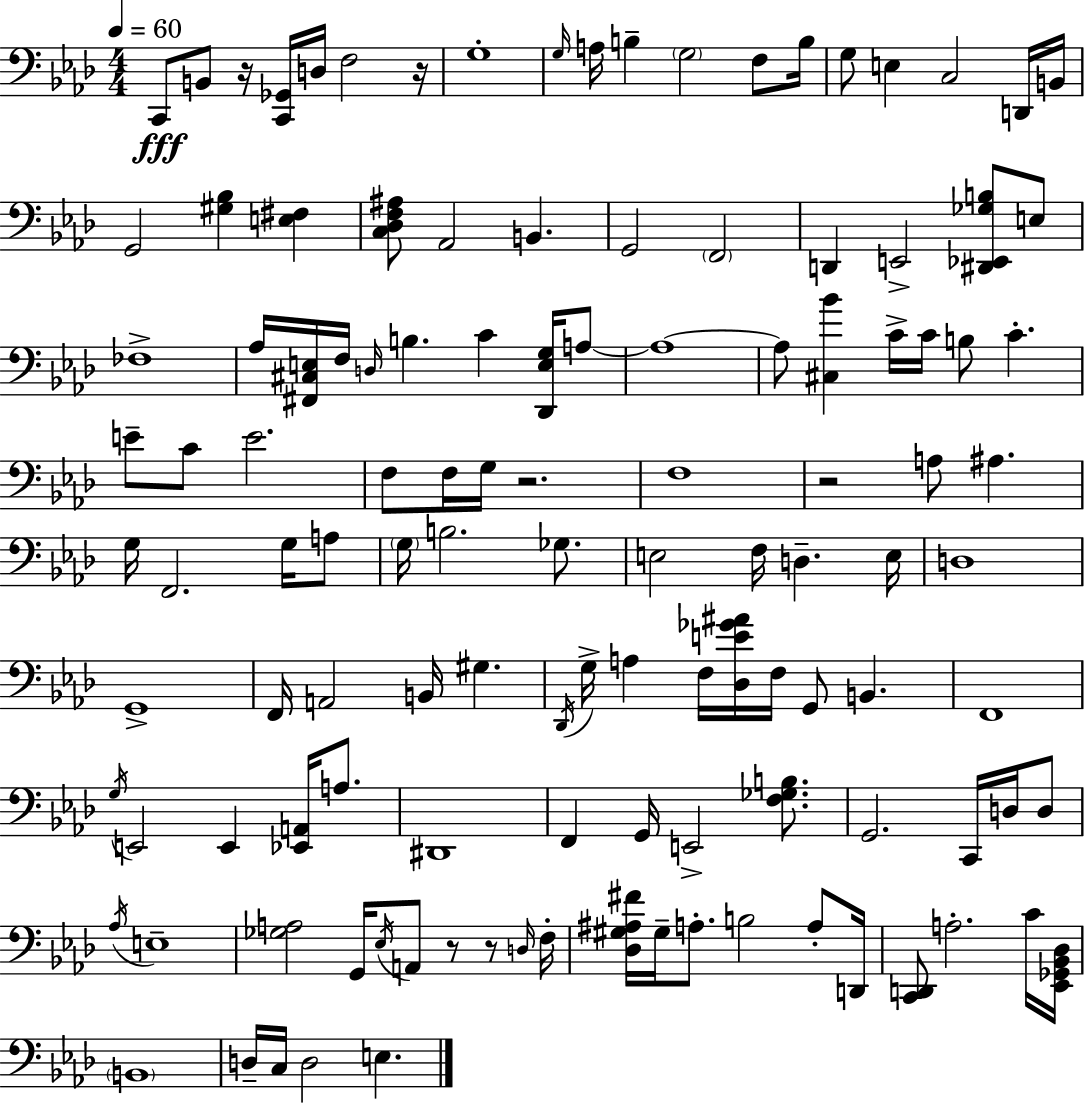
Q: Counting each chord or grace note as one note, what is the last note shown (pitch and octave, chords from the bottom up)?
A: E3